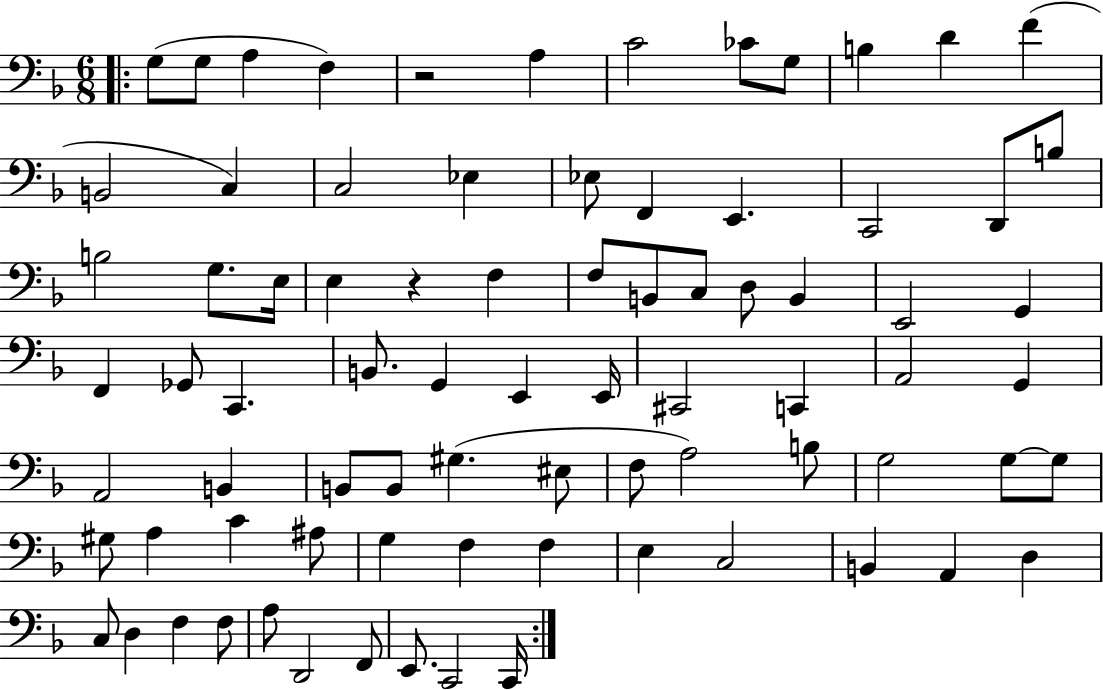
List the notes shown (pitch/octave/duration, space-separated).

G3/e G3/e A3/q F3/q R/h A3/q C4/h Cb4/e G3/e B3/q D4/q F4/q B2/h C3/q C3/h Eb3/q Eb3/e F2/q E2/q. C2/h D2/e B3/e B3/h G3/e. E3/s E3/q R/q F3/q F3/e B2/e C3/e D3/e B2/q E2/h G2/q F2/q Gb2/e C2/q. B2/e. G2/q E2/q E2/s C#2/h C2/q A2/h G2/q A2/h B2/q B2/e B2/e G#3/q. E#3/e F3/e A3/h B3/e G3/h G3/e G3/e G#3/e A3/q C4/q A#3/e G3/q F3/q F3/q E3/q C3/h B2/q A2/q D3/q C3/e D3/q F3/q F3/e A3/e D2/h F2/e E2/e. C2/h C2/s